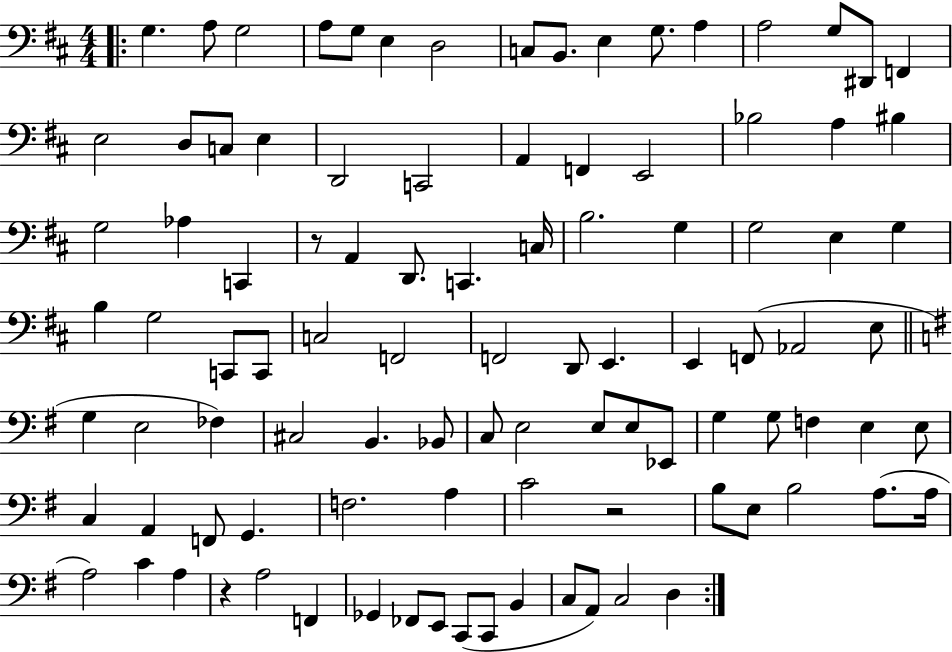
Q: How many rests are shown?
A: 3